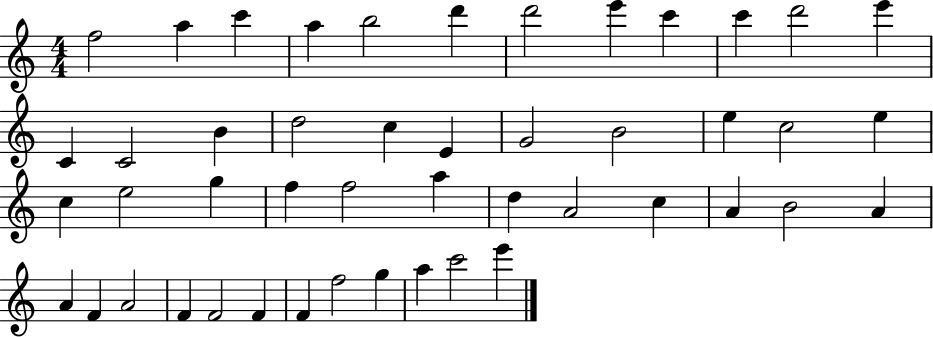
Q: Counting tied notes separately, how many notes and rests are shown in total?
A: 47